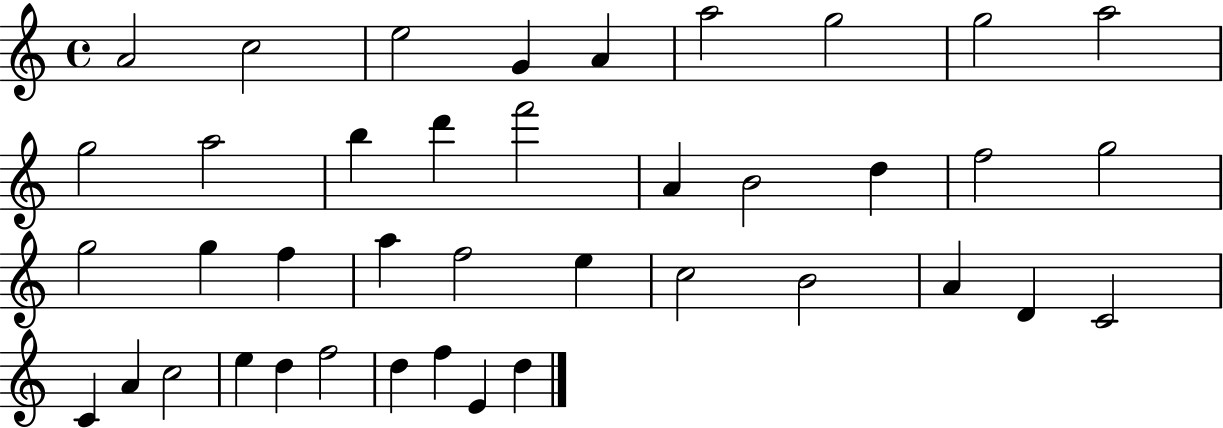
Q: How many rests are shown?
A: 0